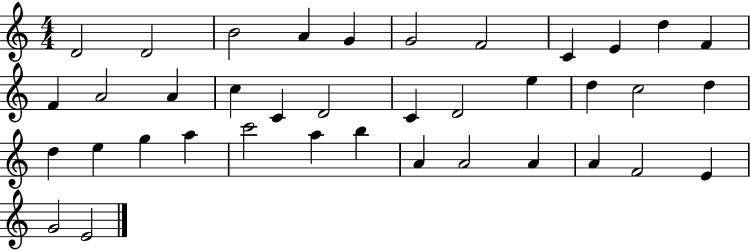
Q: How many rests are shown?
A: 0